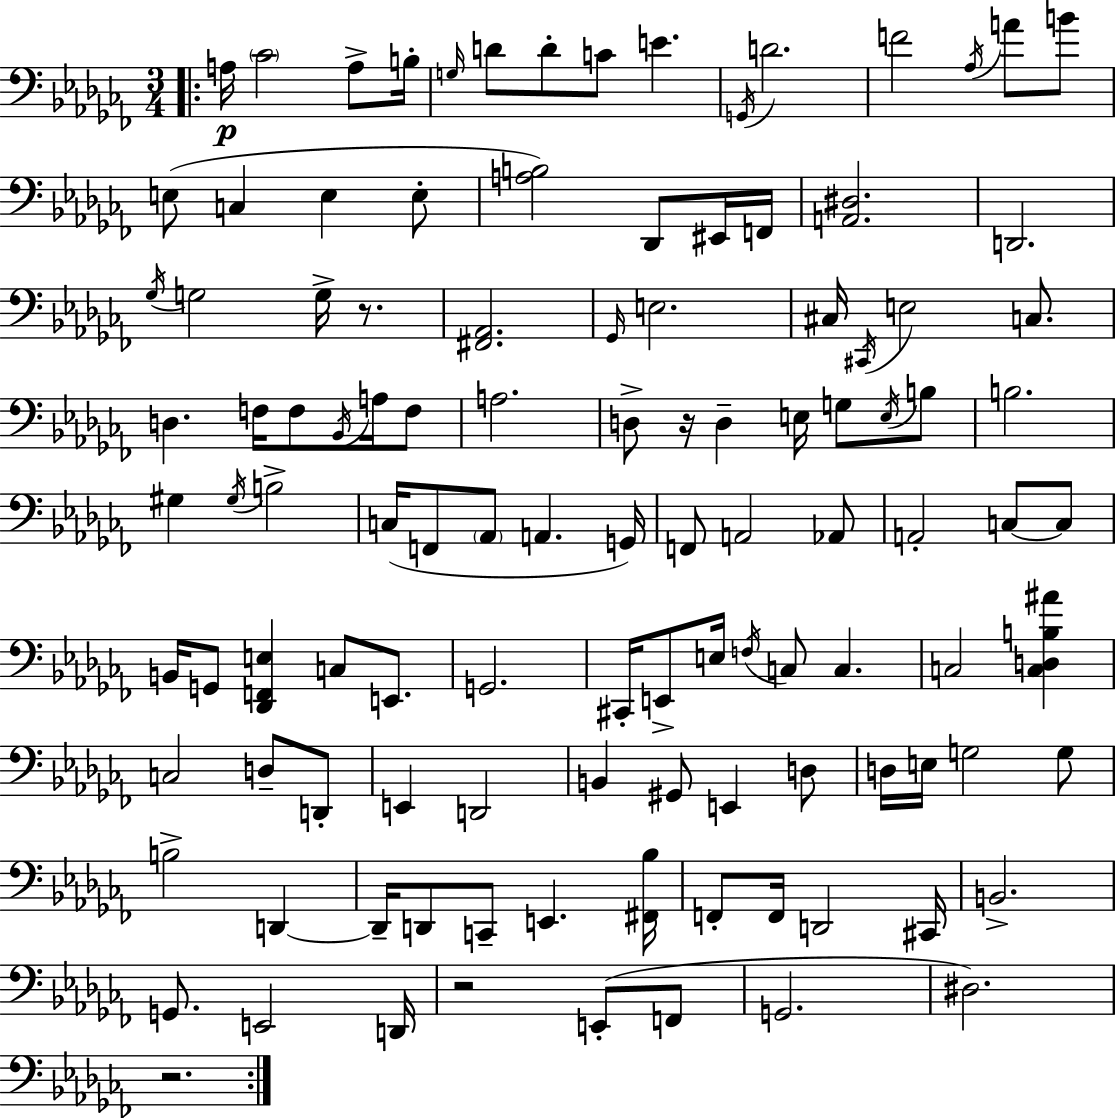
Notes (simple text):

A3/s Cb4/h A3/e B3/s {G3/s} D4/e D4/e C4/e E4/q. {G2/s} D4/h. F4/h {Ab3/s} A4/e B4/e E3/e C3/q E3/q E3/e [A3,B3]/h Db2/e E#2/s F2/s [A2,D#3]/h. D2/h. {Gb3/s} G3/h G3/s R/e. [F#2,Ab2]/h. {Gb2/s} E3/h. C#3/s {C#2/s} E3/h C3/e. D3/q. F3/s F3/e {Bb2/s} A3/s F3/e A3/h. D3/e R/s D3/q E3/s G3/e {E3/s} B3/e B3/h. G#3/q {G#3/s} B3/h C3/s F2/e Ab2/e A2/q. G2/s F2/e A2/h Ab2/e A2/h C3/e C3/e B2/s G2/e [Db2,F2,E3]/q C3/e E2/e. G2/h. C#2/s E2/e E3/s {F3/s} C3/e C3/q. C3/h [C3,D3,B3,A#4]/q C3/h D3/e D2/e E2/q D2/h B2/q G#2/e E2/q D3/e D3/s E3/s G3/h G3/e B3/h D2/q D2/s D2/e C2/e E2/q. [F#2,Bb3]/s F2/e F2/s D2/h C#2/s B2/h. G2/e. E2/h D2/s R/h E2/e F2/e G2/h. D#3/h. R/h.